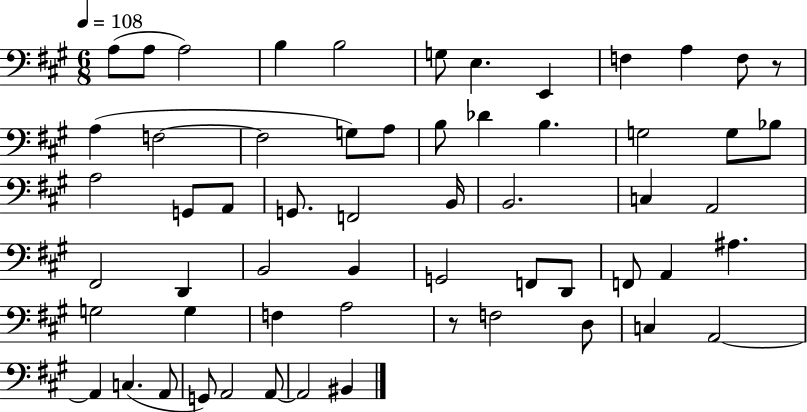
A3/e A3/e A3/h B3/q B3/h G3/e E3/q. E2/q F3/q A3/q F3/e R/e A3/q F3/h F3/h G3/e A3/e B3/e Db4/q B3/q. G3/h G3/e Bb3/e A3/h G2/e A2/e G2/e. F2/h B2/s B2/h. C3/q A2/h F#2/h D2/q B2/h B2/q G2/h F2/e D2/e F2/e A2/q A#3/q. G3/h G3/q F3/q A3/h R/e F3/h D3/e C3/q A2/h A2/q C3/q. A2/e G2/e A2/h A2/e A2/h B#2/q